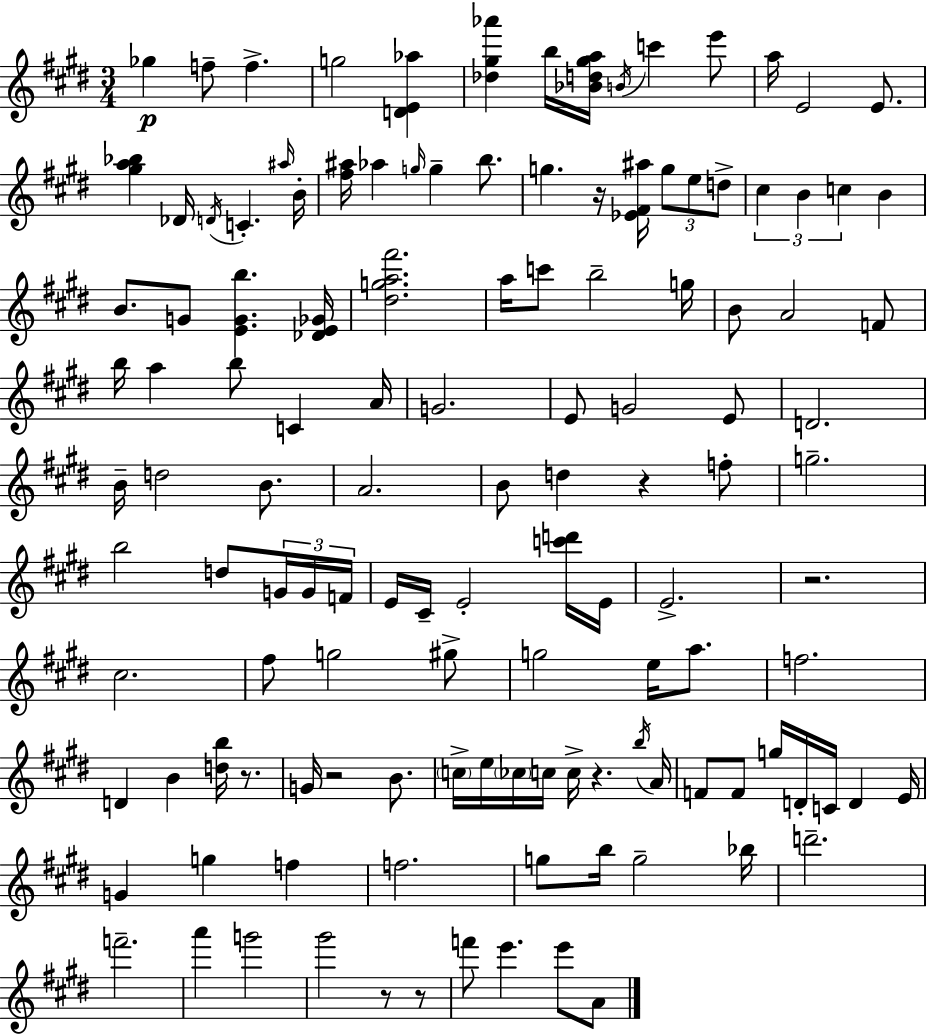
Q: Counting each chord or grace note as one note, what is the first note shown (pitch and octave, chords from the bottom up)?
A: Gb5